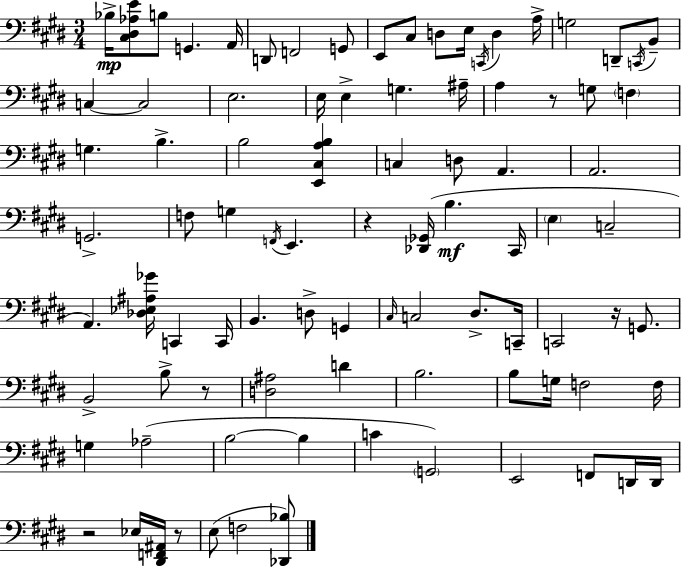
X:1
T:
M:3/4
L:1/8
K:E clef=bass
!mp!!accent!_B,/2 [C,D,_A,E] =B, =G,,3 =A,,/2 | =D,, =F,,4 =G,, | E,, C, =D, E,/2 {/=C,,/2} =D,2 !accent!A,/2 | =G,4 !tenuto!=D,, {/=C,,/2} !tenuto!B,, |
=C,2- =C,4 | E,6 | E,/2 !accent!E,2 =G,3 !tenuto!^A,/2 | A,2 z =G, =F,2 |
=G,3 !accent!B,3 | B,4 [E,,C,A,B,]2 | =C,2 =D, A,,3 | A,,6 |
!accent!=G,,6 | =F, =G,2 {/=F,,/2} E,,3 | z2 ([_D,,_G,,]/2 !mf!B,3 C,,/2 | E,2 !tenuto!=C,4 |
A,,3) [_D,_E,^A,_G]/2 =C,,2 =C,,/2 | B,,3 !accent!=D, =G,,2 | {C,/2} =C,4 !accent!D,3/2 !tenuto!=C,,/2 | =C,,4 z/2 =G,,3/2 |
!accent!B,,4 !accent!B, z | [=D,^A,]4 =D2 | B,6 | B, =G,/2 =F,4 =F,/2 |
=G,2 (!tenuto!_A,4 | B,4- B,2 | =C2 =G,,4) | E,,4 =F,, =D,,/2 =D,,/2 |
z4 _E,/2 [D,,=F,,^A,,]/2 z | (E, =F,4 [_D,,_B,]) |]